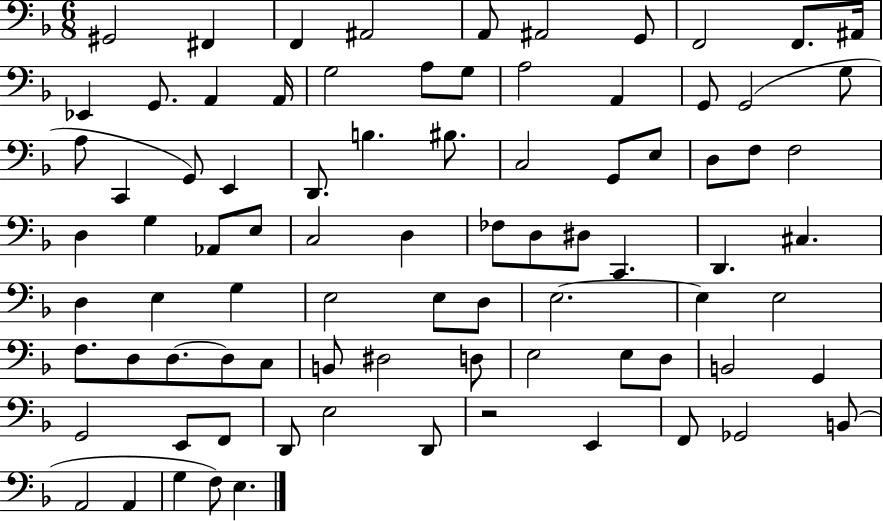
G#2/h F#2/q F2/q A#2/h A2/e A#2/h G2/e F2/h F2/e. A#2/s Eb2/q G2/e. A2/q A2/s G3/h A3/e G3/e A3/h A2/q G2/e G2/h G3/e A3/e C2/q G2/e E2/q D2/e. B3/q. B#3/e. C3/h G2/e E3/e D3/e F3/e F3/h D3/q G3/q Ab2/e E3/e C3/h D3/q Fb3/e D3/e D#3/e C2/q. D2/q. C#3/q. D3/q E3/q G3/q E3/h E3/e D3/e E3/h. E3/q E3/h F3/e. D3/e D3/e. D3/e C3/e B2/e D#3/h D3/e E3/h E3/e D3/e B2/h G2/q G2/h E2/e F2/e D2/e E3/h D2/e R/h E2/q F2/e Gb2/h B2/e A2/h A2/q G3/q F3/e E3/q.